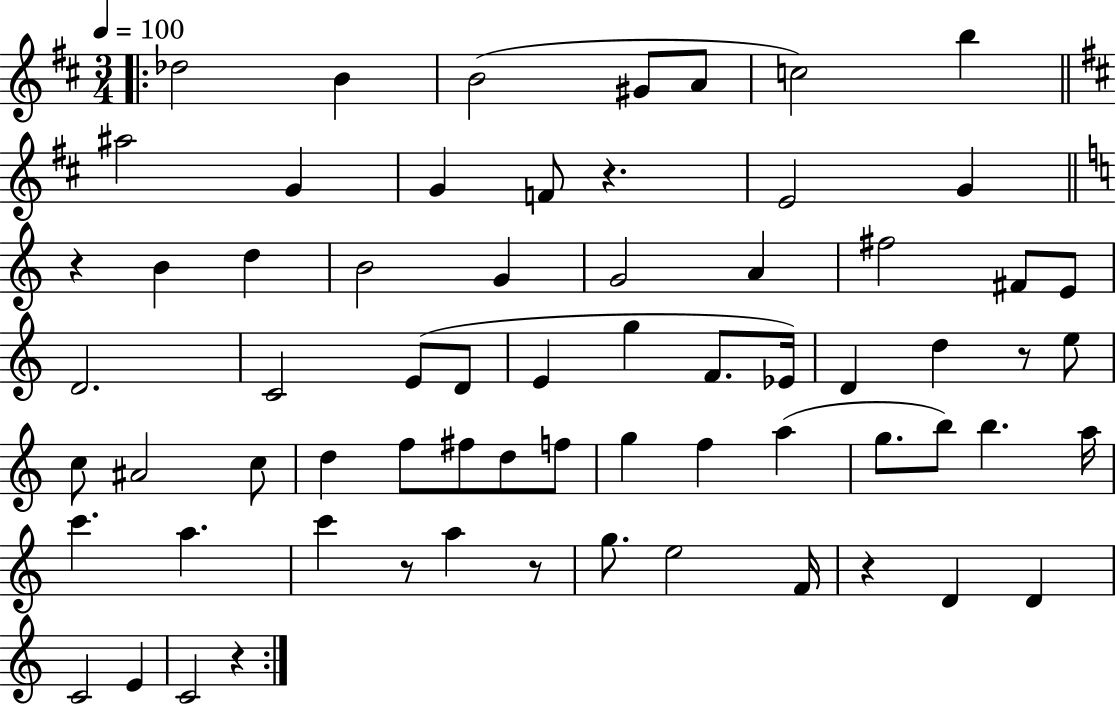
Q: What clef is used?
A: treble